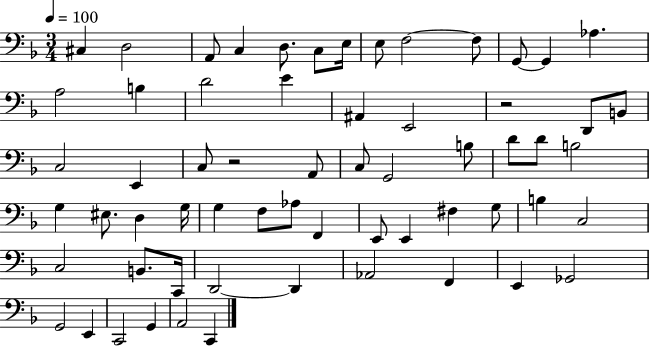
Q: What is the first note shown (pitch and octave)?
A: C#3